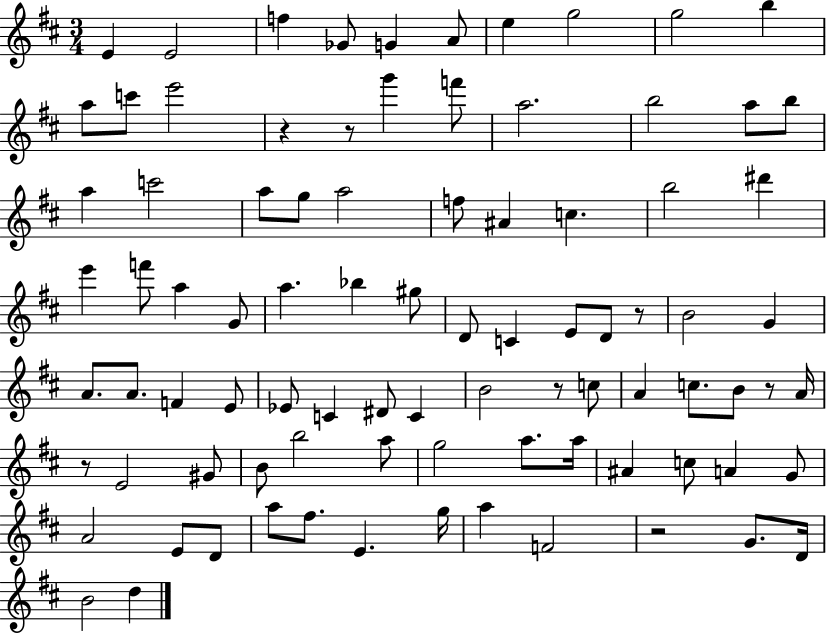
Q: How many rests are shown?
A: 7